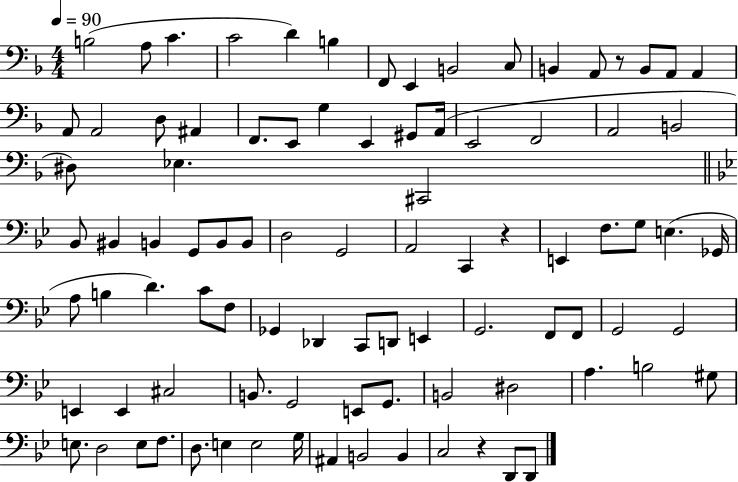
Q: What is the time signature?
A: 4/4